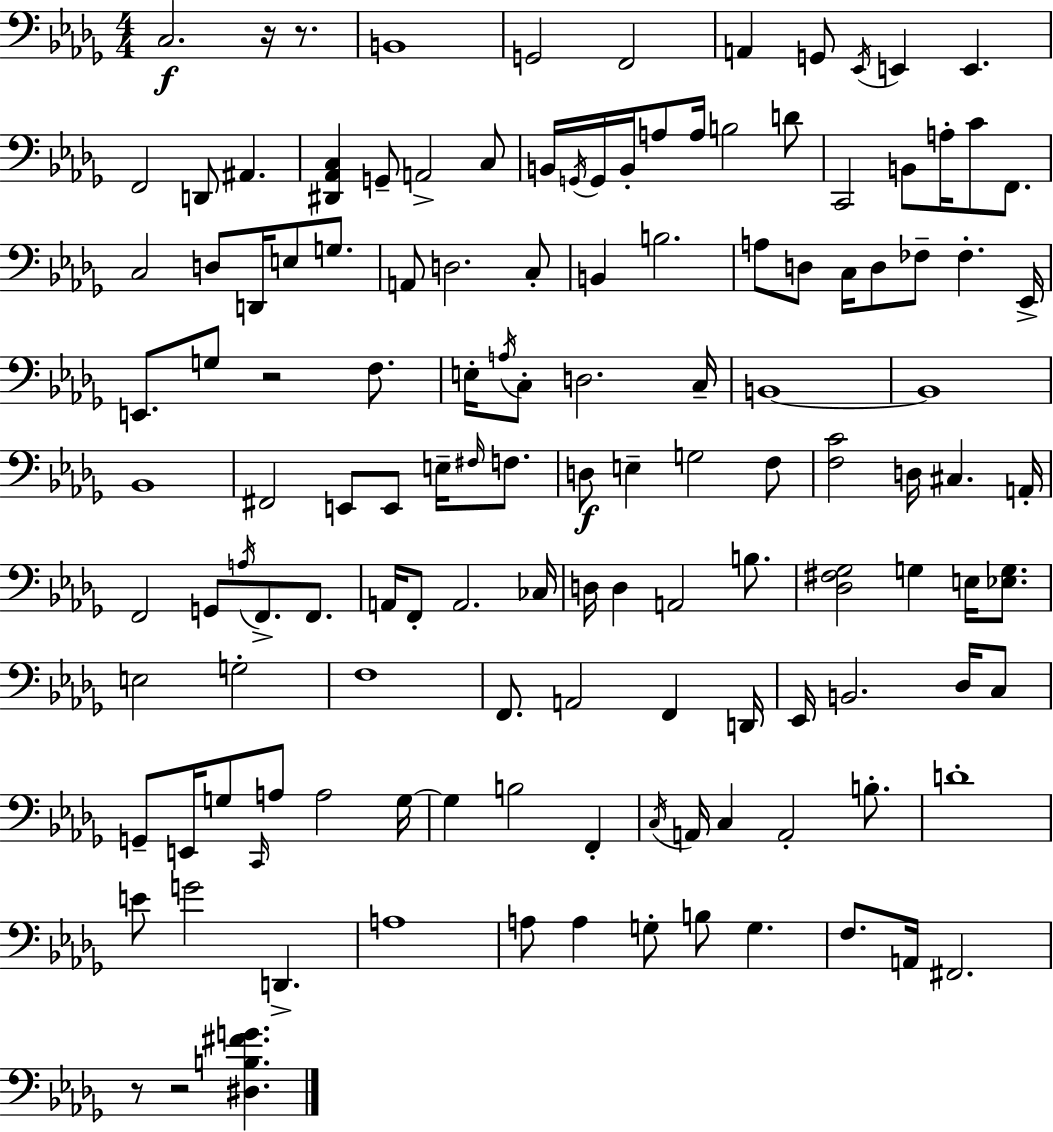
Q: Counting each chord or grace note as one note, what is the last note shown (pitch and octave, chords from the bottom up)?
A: [D#3,B3,F#4,G4]